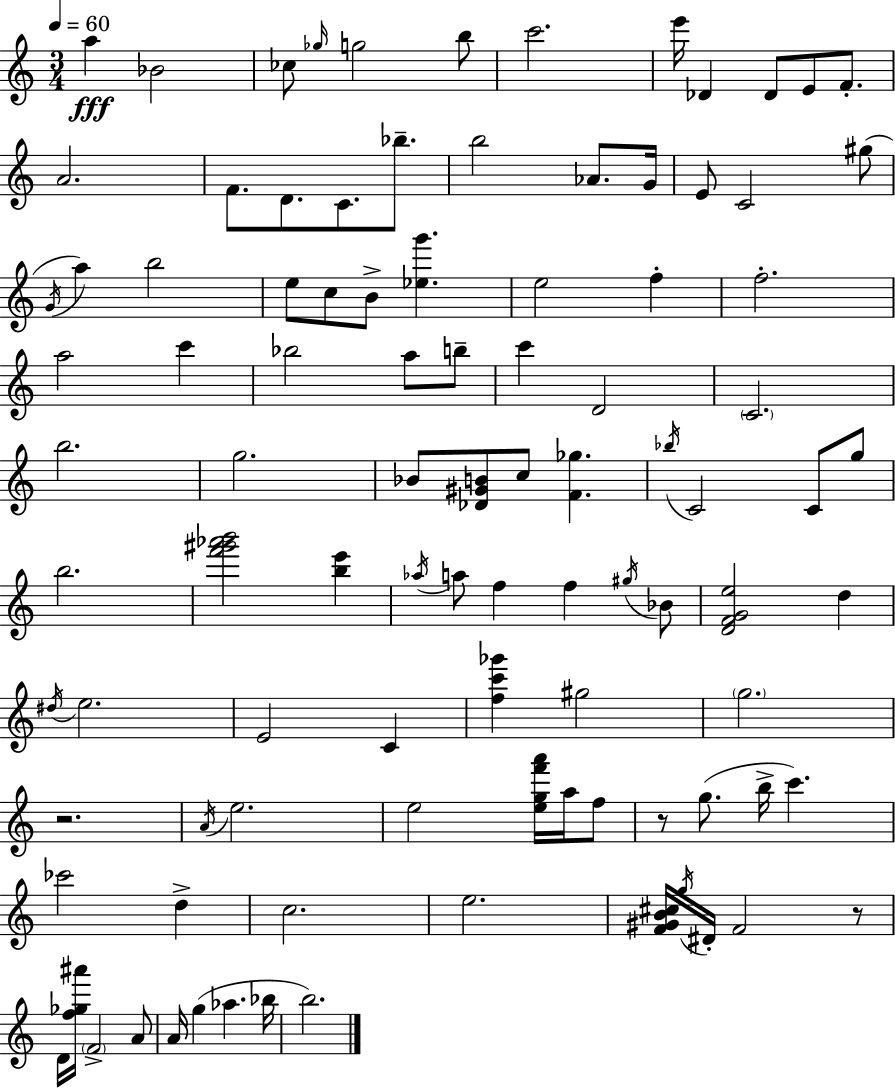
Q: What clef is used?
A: treble